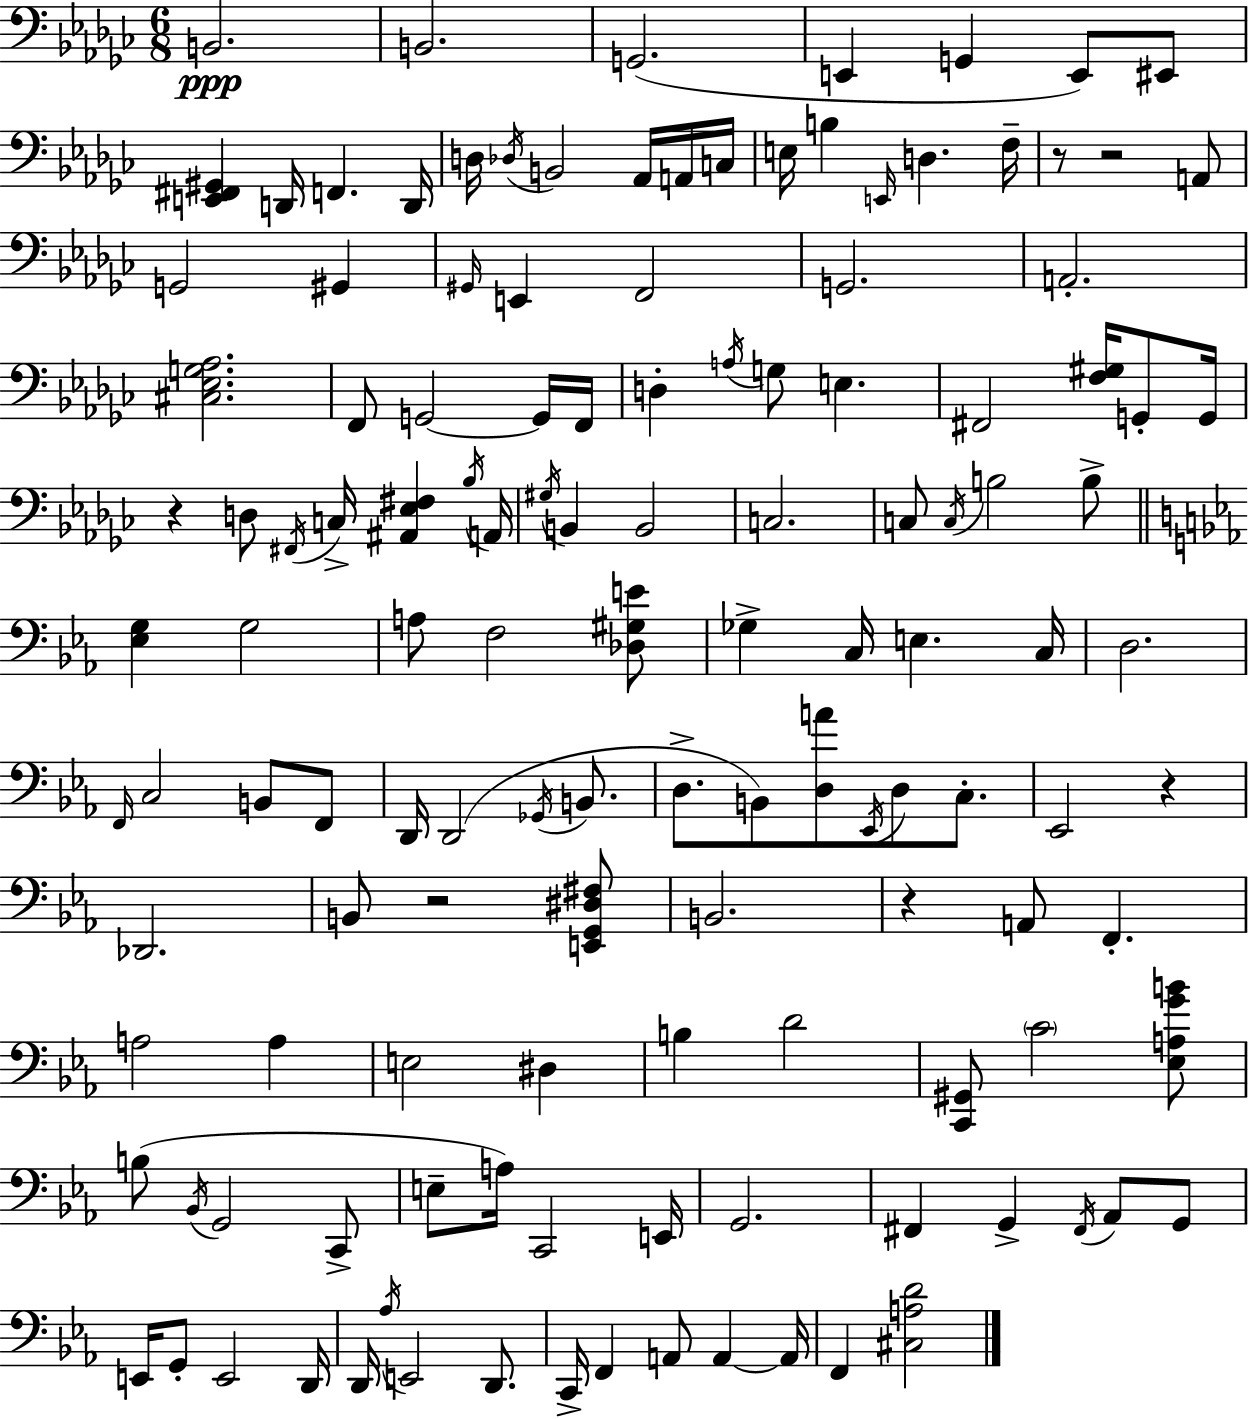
{
  \clef bass
  \numericTimeSignature
  \time 6/8
  \key ees \minor
  b,2.\ppp | b,2. | g,2.( | e,4 g,4 e,8) eis,8 | \break <e, fis, gis,>4 d,16 f,4. d,16 | d16 \acciaccatura { des16 } b,2 aes,16 a,16 c16 | e16 b4 \grace { e,16 } d4. f16-- | r8 r2 a,8 | \break g,2 gis,4 | \grace { gis,16 } e,4 f,2 | g,2. | a,2.-. | \break <cis ees g aes>2. | f,8 g,2~ g,16 f,16 | d4-. \acciaccatura { a16 } g8 e4. | fis,2 <f gis>16 g,8-. g,16 | \break r4 d8 \acciaccatura { fis,16 } c16-> <ais, ees fis>4 \acciaccatura { bes16 } a,16 | \acciaccatura { gis16 } b,4 b,2 | c2. | c8 \acciaccatura { c16 } b2 b8-> | \break \bar "||" \break \key ees \major <ees g>4 g2 | a8 f2 <des gis e'>8 | ges4-> c16 e4. c16 | d2. | \break \grace { f,16 } c2 b,8 f,8 | d,16 d,2( \acciaccatura { ges,16 } b,8. | d8.-> b,8) <d a'>8 \acciaccatura { ees,16 } d8 c8.-. | ees,2 r4 | \break des,2. | b,8 r2 <e, g, dis fis>8 | b,2. | r4 a,8 f,4.-. | \break a2 a4 | e2 dis4 | b4 d'2 | <c, gis,>8 \parenthesize c'2 <ees a g' b'>8 | \break b8( \acciaccatura { bes,16 } g,2 c,8-> | e8-- a16) c,2 e,16 | g,2. | fis,4 g,4-> \acciaccatura { fis,16 } aes,8 g,8 | \break e,16 g,8-. e,2 d,16 | d,16 \acciaccatura { aes16 } e,2 d,8. | c,16-> f,4 a,8 a,4~ a,16 | f,4 <cis a d'>2 | \break \bar "|."
}